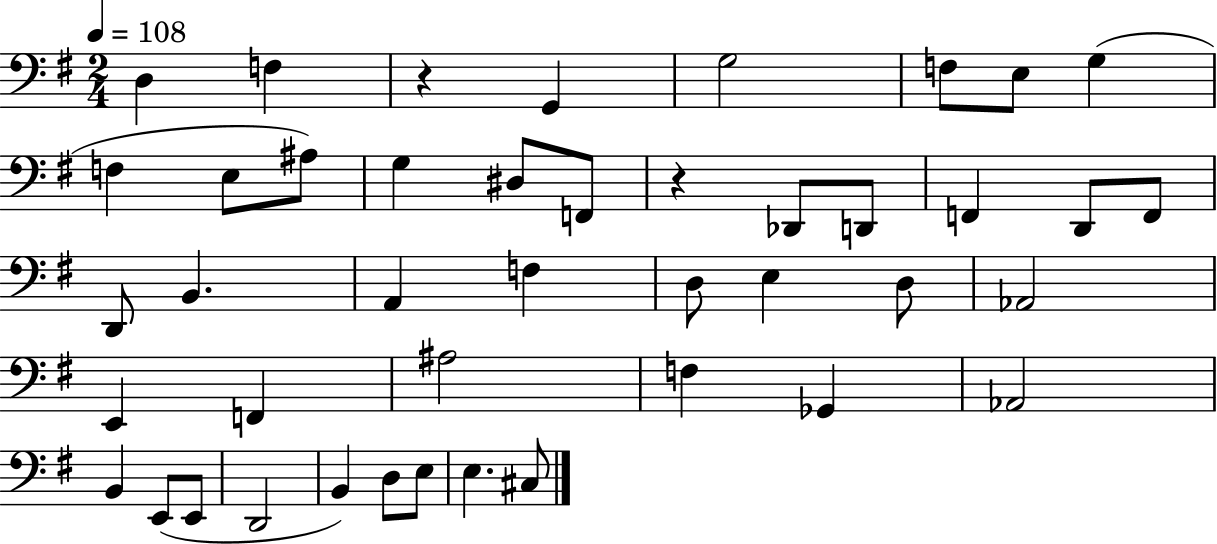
X:1
T:
M:2/4
L:1/8
Q:1/4=108
K:G clef=bass
D,2 =F,2 | z2 G,,2 | G,4 | =F, E, (G,2 |
=F,2 E, ^A,) | G,2 ^D, =F,, | z2 _D,, =D,, | =F,,2 D,, =F,, |
D,, B,,3 | A,,2 =F,2 | D, E,2 D, | _A,,4 |
E,,2 =F,,2 | ^A,4 | =F,2 _G,,2 | _A,,4 |
B,,2 (E,, E,, | D,,4 | B,,2) D, E, | E,3 ^C, |]